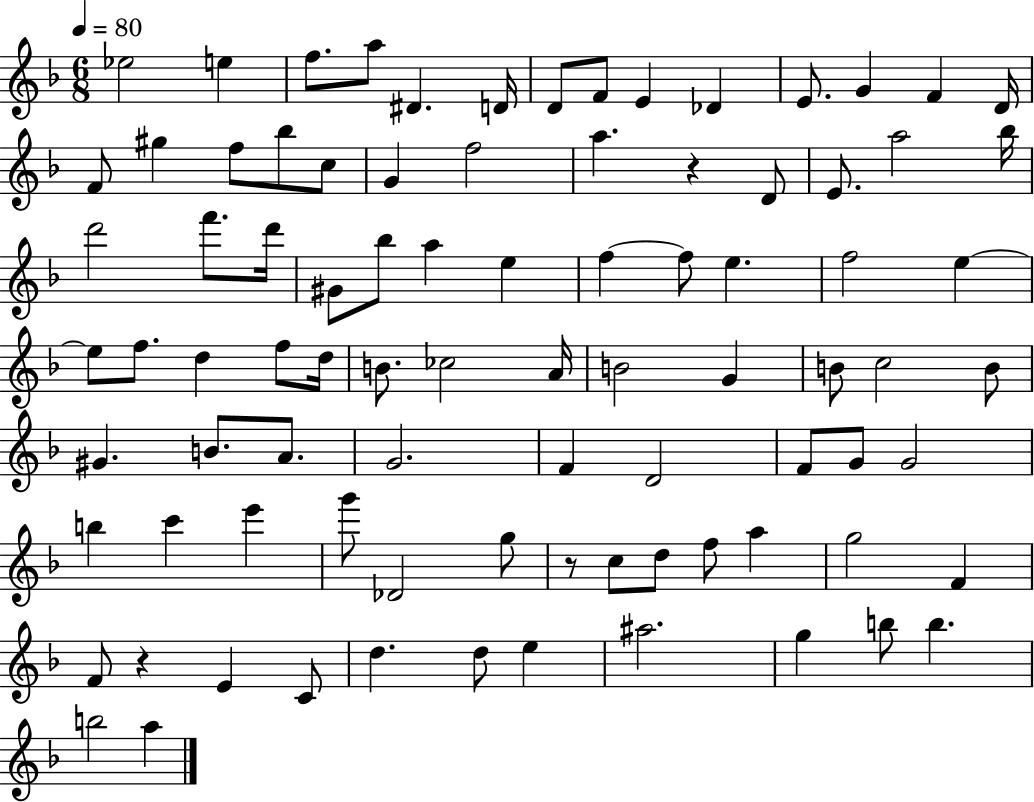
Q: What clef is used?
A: treble